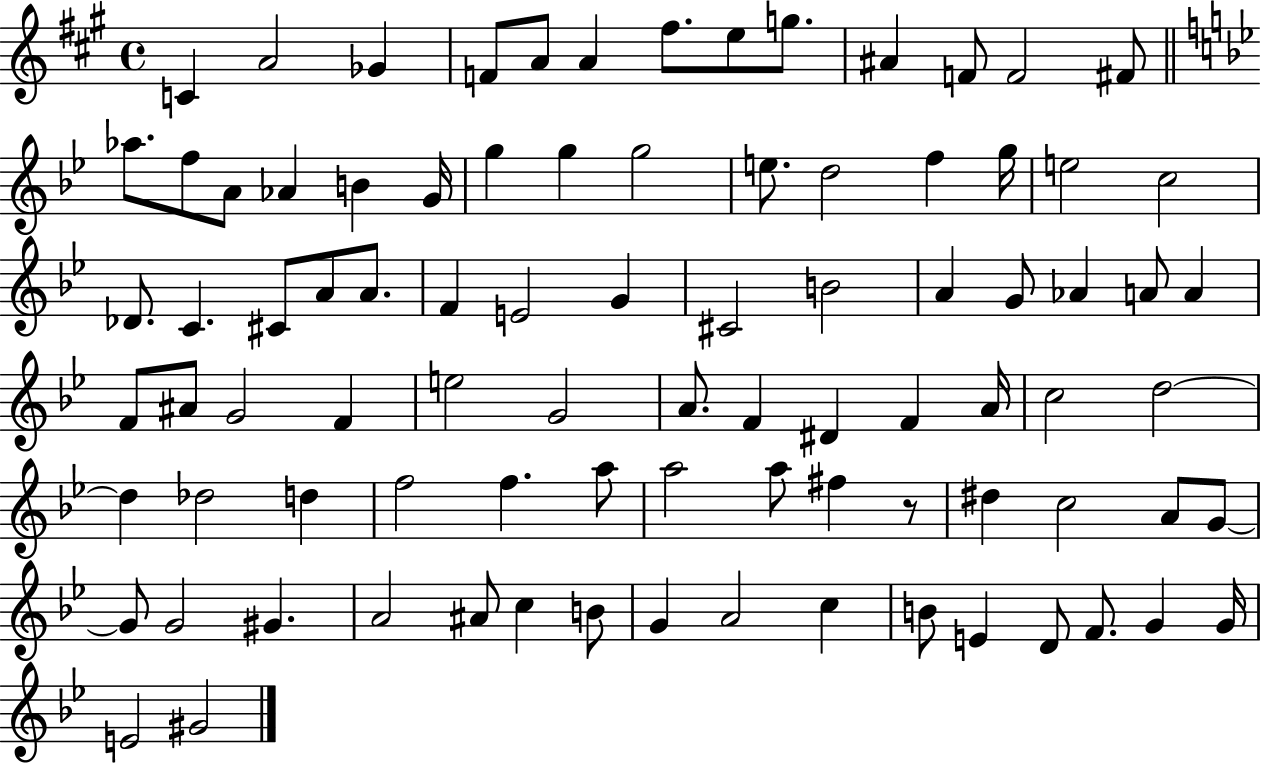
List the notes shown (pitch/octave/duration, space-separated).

C4/q A4/h Gb4/q F4/e A4/e A4/q F#5/e. E5/e G5/e. A#4/q F4/e F4/h F#4/e Ab5/e. F5/e A4/e Ab4/q B4/q G4/s G5/q G5/q G5/h E5/e. D5/h F5/q G5/s E5/h C5/h Db4/e. C4/q. C#4/e A4/e A4/e. F4/q E4/h G4/q C#4/h B4/h A4/q G4/e Ab4/q A4/e A4/q F4/e A#4/e G4/h F4/q E5/h G4/h A4/e. F4/q D#4/q F4/q A4/s C5/h D5/h D5/q Db5/h D5/q F5/h F5/q. A5/e A5/h A5/e F#5/q R/e D#5/q C5/h A4/e G4/e G4/e G4/h G#4/q. A4/h A#4/e C5/q B4/e G4/q A4/h C5/q B4/e E4/q D4/e F4/e. G4/q G4/s E4/h G#4/h